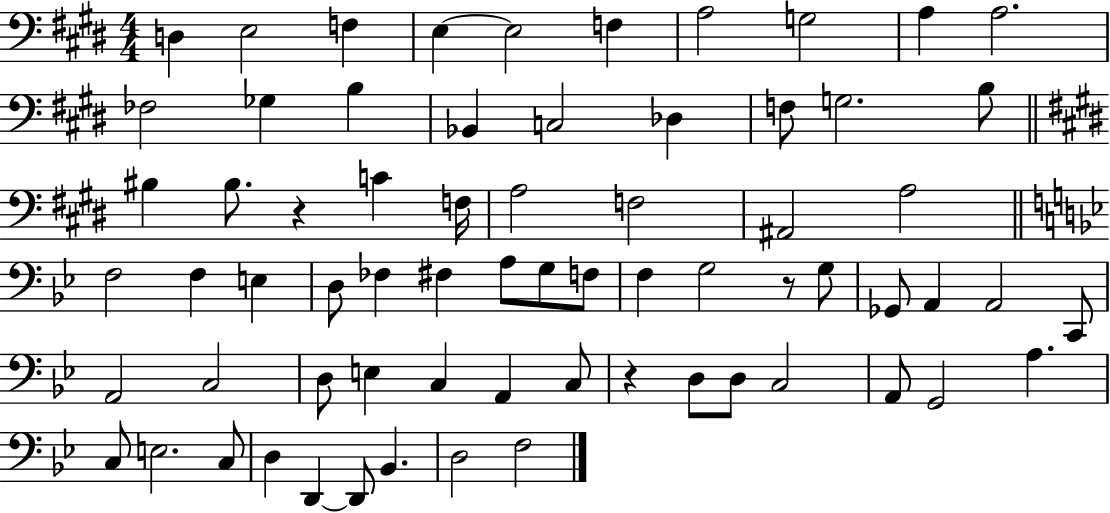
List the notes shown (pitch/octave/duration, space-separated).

D3/q E3/h F3/q E3/q E3/h F3/q A3/h G3/h A3/q A3/h. Fb3/h Gb3/q B3/q Bb2/q C3/h Db3/q F3/e G3/h. B3/e B#3/q B#3/e. R/q C4/q F3/s A3/h F3/h A#2/h A3/h F3/h F3/q E3/q D3/e Fb3/q F#3/q A3/e G3/e F3/e F3/q G3/h R/e G3/e Gb2/e A2/q A2/h C2/e A2/h C3/h D3/e E3/q C3/q A2/q C3/e R/q D3/e D3/e C3/h A2/e G2/h A3/q. C3/e E3/h. C3/e D3/q D2/q D2/e Bb2/q. D3/h F3/h